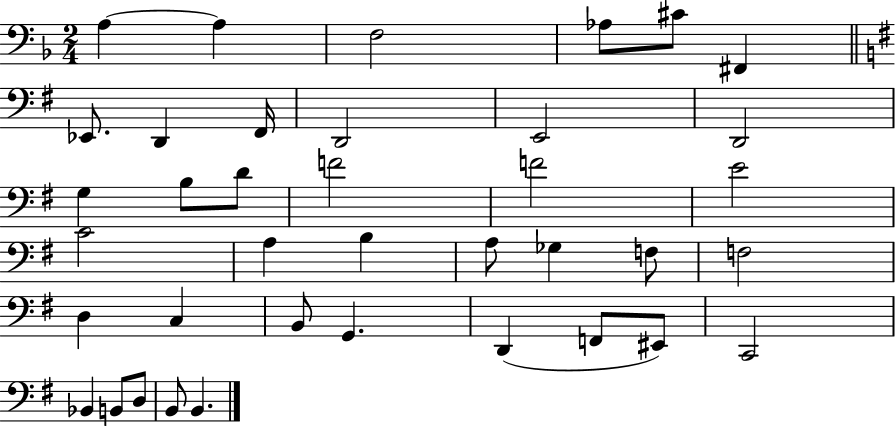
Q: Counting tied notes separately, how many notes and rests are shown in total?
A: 38